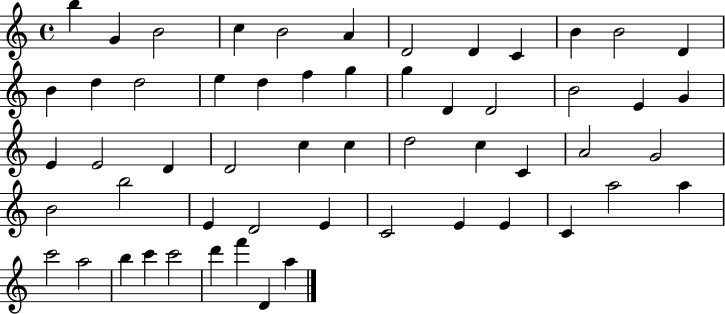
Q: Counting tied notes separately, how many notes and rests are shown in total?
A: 56